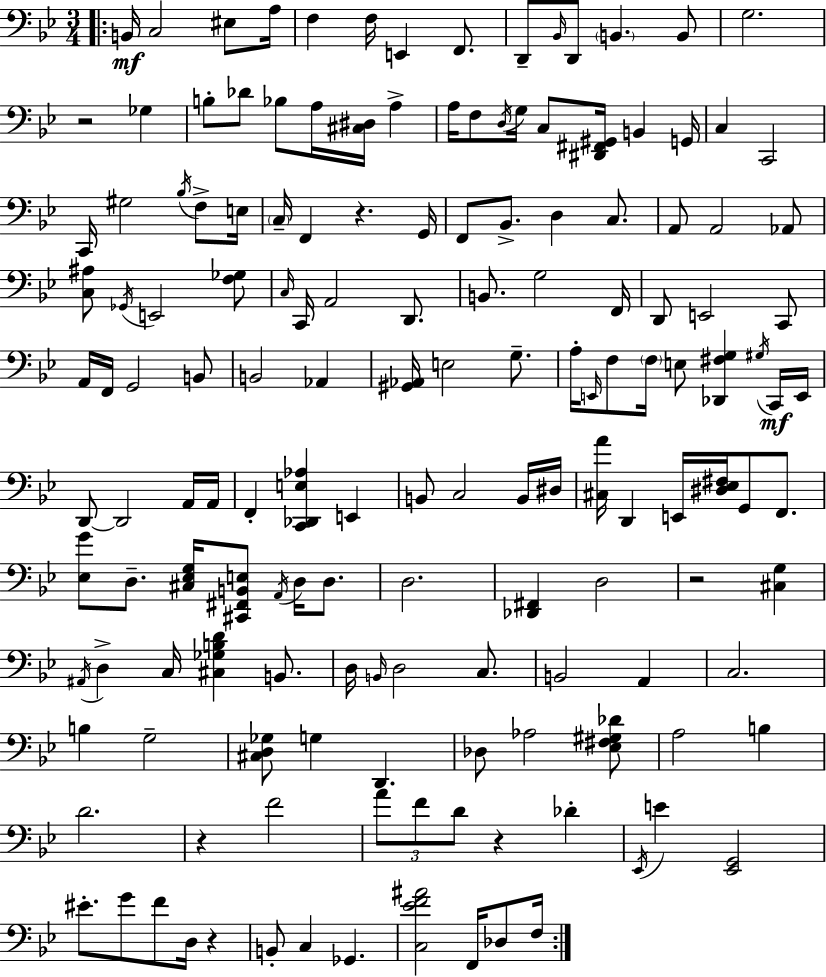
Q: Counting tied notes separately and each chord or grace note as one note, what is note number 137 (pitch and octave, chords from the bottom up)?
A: [Eb2,G2]